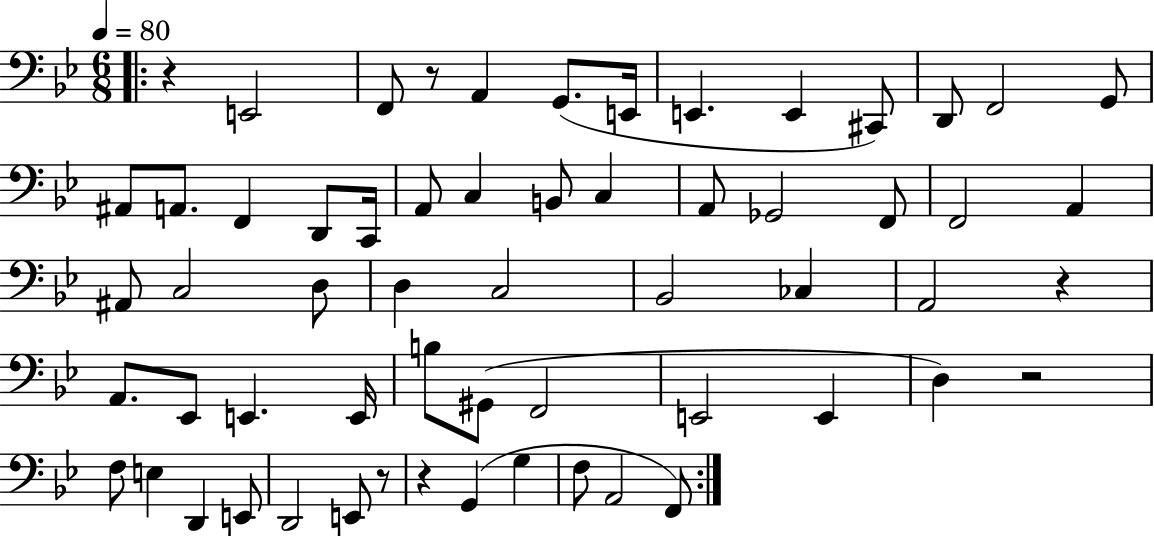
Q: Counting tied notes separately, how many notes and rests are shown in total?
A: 60